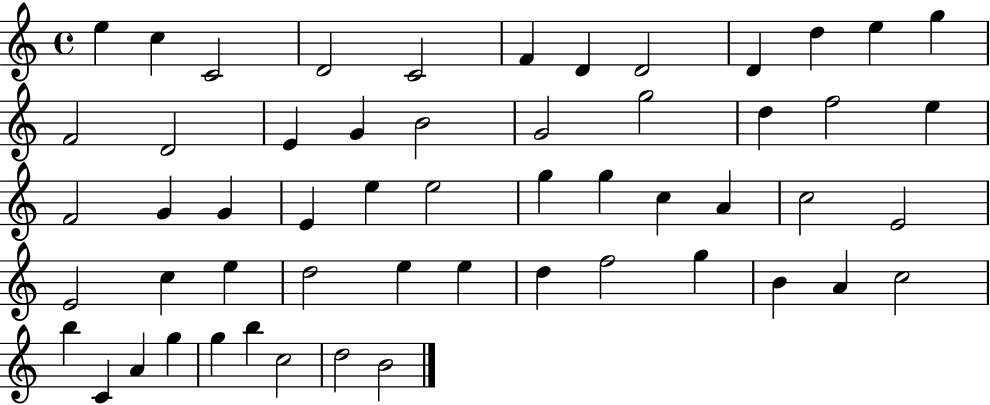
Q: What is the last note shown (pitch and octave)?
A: B4